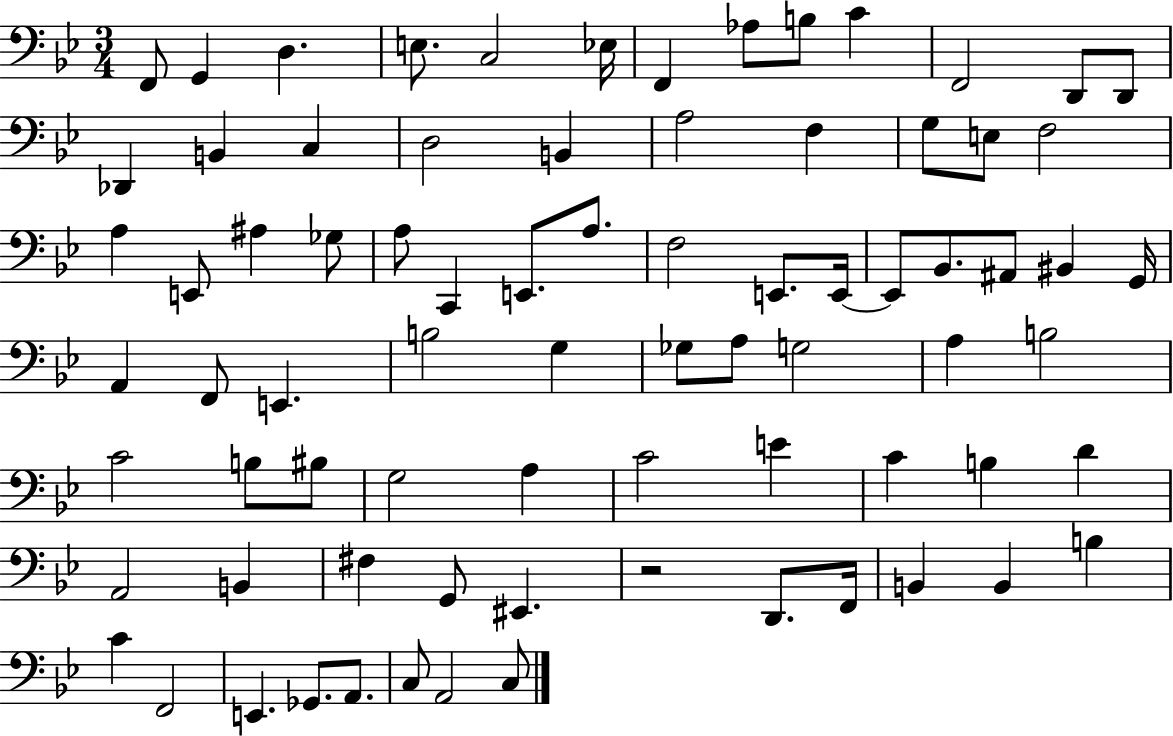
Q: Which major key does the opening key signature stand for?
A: Bb major